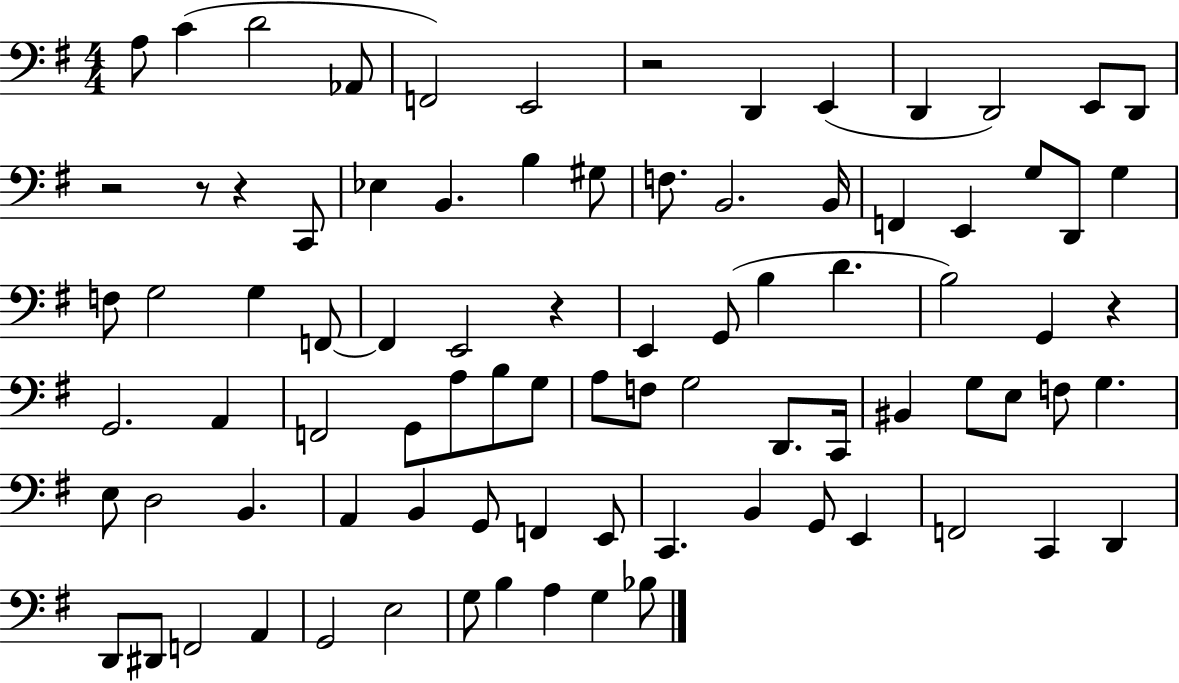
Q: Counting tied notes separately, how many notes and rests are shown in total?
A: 86